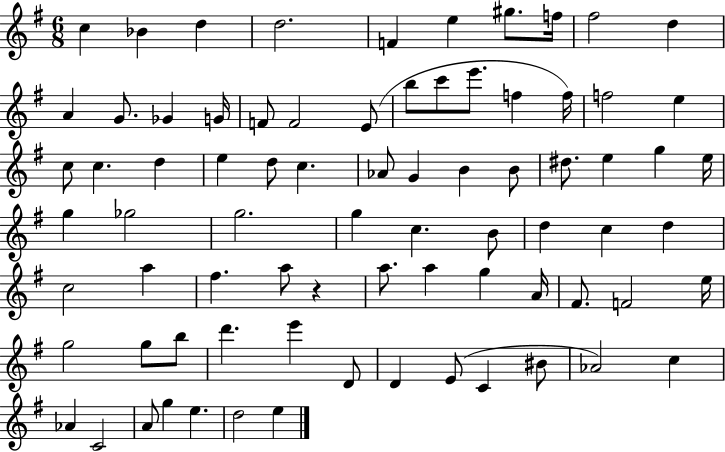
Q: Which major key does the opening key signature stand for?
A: G major